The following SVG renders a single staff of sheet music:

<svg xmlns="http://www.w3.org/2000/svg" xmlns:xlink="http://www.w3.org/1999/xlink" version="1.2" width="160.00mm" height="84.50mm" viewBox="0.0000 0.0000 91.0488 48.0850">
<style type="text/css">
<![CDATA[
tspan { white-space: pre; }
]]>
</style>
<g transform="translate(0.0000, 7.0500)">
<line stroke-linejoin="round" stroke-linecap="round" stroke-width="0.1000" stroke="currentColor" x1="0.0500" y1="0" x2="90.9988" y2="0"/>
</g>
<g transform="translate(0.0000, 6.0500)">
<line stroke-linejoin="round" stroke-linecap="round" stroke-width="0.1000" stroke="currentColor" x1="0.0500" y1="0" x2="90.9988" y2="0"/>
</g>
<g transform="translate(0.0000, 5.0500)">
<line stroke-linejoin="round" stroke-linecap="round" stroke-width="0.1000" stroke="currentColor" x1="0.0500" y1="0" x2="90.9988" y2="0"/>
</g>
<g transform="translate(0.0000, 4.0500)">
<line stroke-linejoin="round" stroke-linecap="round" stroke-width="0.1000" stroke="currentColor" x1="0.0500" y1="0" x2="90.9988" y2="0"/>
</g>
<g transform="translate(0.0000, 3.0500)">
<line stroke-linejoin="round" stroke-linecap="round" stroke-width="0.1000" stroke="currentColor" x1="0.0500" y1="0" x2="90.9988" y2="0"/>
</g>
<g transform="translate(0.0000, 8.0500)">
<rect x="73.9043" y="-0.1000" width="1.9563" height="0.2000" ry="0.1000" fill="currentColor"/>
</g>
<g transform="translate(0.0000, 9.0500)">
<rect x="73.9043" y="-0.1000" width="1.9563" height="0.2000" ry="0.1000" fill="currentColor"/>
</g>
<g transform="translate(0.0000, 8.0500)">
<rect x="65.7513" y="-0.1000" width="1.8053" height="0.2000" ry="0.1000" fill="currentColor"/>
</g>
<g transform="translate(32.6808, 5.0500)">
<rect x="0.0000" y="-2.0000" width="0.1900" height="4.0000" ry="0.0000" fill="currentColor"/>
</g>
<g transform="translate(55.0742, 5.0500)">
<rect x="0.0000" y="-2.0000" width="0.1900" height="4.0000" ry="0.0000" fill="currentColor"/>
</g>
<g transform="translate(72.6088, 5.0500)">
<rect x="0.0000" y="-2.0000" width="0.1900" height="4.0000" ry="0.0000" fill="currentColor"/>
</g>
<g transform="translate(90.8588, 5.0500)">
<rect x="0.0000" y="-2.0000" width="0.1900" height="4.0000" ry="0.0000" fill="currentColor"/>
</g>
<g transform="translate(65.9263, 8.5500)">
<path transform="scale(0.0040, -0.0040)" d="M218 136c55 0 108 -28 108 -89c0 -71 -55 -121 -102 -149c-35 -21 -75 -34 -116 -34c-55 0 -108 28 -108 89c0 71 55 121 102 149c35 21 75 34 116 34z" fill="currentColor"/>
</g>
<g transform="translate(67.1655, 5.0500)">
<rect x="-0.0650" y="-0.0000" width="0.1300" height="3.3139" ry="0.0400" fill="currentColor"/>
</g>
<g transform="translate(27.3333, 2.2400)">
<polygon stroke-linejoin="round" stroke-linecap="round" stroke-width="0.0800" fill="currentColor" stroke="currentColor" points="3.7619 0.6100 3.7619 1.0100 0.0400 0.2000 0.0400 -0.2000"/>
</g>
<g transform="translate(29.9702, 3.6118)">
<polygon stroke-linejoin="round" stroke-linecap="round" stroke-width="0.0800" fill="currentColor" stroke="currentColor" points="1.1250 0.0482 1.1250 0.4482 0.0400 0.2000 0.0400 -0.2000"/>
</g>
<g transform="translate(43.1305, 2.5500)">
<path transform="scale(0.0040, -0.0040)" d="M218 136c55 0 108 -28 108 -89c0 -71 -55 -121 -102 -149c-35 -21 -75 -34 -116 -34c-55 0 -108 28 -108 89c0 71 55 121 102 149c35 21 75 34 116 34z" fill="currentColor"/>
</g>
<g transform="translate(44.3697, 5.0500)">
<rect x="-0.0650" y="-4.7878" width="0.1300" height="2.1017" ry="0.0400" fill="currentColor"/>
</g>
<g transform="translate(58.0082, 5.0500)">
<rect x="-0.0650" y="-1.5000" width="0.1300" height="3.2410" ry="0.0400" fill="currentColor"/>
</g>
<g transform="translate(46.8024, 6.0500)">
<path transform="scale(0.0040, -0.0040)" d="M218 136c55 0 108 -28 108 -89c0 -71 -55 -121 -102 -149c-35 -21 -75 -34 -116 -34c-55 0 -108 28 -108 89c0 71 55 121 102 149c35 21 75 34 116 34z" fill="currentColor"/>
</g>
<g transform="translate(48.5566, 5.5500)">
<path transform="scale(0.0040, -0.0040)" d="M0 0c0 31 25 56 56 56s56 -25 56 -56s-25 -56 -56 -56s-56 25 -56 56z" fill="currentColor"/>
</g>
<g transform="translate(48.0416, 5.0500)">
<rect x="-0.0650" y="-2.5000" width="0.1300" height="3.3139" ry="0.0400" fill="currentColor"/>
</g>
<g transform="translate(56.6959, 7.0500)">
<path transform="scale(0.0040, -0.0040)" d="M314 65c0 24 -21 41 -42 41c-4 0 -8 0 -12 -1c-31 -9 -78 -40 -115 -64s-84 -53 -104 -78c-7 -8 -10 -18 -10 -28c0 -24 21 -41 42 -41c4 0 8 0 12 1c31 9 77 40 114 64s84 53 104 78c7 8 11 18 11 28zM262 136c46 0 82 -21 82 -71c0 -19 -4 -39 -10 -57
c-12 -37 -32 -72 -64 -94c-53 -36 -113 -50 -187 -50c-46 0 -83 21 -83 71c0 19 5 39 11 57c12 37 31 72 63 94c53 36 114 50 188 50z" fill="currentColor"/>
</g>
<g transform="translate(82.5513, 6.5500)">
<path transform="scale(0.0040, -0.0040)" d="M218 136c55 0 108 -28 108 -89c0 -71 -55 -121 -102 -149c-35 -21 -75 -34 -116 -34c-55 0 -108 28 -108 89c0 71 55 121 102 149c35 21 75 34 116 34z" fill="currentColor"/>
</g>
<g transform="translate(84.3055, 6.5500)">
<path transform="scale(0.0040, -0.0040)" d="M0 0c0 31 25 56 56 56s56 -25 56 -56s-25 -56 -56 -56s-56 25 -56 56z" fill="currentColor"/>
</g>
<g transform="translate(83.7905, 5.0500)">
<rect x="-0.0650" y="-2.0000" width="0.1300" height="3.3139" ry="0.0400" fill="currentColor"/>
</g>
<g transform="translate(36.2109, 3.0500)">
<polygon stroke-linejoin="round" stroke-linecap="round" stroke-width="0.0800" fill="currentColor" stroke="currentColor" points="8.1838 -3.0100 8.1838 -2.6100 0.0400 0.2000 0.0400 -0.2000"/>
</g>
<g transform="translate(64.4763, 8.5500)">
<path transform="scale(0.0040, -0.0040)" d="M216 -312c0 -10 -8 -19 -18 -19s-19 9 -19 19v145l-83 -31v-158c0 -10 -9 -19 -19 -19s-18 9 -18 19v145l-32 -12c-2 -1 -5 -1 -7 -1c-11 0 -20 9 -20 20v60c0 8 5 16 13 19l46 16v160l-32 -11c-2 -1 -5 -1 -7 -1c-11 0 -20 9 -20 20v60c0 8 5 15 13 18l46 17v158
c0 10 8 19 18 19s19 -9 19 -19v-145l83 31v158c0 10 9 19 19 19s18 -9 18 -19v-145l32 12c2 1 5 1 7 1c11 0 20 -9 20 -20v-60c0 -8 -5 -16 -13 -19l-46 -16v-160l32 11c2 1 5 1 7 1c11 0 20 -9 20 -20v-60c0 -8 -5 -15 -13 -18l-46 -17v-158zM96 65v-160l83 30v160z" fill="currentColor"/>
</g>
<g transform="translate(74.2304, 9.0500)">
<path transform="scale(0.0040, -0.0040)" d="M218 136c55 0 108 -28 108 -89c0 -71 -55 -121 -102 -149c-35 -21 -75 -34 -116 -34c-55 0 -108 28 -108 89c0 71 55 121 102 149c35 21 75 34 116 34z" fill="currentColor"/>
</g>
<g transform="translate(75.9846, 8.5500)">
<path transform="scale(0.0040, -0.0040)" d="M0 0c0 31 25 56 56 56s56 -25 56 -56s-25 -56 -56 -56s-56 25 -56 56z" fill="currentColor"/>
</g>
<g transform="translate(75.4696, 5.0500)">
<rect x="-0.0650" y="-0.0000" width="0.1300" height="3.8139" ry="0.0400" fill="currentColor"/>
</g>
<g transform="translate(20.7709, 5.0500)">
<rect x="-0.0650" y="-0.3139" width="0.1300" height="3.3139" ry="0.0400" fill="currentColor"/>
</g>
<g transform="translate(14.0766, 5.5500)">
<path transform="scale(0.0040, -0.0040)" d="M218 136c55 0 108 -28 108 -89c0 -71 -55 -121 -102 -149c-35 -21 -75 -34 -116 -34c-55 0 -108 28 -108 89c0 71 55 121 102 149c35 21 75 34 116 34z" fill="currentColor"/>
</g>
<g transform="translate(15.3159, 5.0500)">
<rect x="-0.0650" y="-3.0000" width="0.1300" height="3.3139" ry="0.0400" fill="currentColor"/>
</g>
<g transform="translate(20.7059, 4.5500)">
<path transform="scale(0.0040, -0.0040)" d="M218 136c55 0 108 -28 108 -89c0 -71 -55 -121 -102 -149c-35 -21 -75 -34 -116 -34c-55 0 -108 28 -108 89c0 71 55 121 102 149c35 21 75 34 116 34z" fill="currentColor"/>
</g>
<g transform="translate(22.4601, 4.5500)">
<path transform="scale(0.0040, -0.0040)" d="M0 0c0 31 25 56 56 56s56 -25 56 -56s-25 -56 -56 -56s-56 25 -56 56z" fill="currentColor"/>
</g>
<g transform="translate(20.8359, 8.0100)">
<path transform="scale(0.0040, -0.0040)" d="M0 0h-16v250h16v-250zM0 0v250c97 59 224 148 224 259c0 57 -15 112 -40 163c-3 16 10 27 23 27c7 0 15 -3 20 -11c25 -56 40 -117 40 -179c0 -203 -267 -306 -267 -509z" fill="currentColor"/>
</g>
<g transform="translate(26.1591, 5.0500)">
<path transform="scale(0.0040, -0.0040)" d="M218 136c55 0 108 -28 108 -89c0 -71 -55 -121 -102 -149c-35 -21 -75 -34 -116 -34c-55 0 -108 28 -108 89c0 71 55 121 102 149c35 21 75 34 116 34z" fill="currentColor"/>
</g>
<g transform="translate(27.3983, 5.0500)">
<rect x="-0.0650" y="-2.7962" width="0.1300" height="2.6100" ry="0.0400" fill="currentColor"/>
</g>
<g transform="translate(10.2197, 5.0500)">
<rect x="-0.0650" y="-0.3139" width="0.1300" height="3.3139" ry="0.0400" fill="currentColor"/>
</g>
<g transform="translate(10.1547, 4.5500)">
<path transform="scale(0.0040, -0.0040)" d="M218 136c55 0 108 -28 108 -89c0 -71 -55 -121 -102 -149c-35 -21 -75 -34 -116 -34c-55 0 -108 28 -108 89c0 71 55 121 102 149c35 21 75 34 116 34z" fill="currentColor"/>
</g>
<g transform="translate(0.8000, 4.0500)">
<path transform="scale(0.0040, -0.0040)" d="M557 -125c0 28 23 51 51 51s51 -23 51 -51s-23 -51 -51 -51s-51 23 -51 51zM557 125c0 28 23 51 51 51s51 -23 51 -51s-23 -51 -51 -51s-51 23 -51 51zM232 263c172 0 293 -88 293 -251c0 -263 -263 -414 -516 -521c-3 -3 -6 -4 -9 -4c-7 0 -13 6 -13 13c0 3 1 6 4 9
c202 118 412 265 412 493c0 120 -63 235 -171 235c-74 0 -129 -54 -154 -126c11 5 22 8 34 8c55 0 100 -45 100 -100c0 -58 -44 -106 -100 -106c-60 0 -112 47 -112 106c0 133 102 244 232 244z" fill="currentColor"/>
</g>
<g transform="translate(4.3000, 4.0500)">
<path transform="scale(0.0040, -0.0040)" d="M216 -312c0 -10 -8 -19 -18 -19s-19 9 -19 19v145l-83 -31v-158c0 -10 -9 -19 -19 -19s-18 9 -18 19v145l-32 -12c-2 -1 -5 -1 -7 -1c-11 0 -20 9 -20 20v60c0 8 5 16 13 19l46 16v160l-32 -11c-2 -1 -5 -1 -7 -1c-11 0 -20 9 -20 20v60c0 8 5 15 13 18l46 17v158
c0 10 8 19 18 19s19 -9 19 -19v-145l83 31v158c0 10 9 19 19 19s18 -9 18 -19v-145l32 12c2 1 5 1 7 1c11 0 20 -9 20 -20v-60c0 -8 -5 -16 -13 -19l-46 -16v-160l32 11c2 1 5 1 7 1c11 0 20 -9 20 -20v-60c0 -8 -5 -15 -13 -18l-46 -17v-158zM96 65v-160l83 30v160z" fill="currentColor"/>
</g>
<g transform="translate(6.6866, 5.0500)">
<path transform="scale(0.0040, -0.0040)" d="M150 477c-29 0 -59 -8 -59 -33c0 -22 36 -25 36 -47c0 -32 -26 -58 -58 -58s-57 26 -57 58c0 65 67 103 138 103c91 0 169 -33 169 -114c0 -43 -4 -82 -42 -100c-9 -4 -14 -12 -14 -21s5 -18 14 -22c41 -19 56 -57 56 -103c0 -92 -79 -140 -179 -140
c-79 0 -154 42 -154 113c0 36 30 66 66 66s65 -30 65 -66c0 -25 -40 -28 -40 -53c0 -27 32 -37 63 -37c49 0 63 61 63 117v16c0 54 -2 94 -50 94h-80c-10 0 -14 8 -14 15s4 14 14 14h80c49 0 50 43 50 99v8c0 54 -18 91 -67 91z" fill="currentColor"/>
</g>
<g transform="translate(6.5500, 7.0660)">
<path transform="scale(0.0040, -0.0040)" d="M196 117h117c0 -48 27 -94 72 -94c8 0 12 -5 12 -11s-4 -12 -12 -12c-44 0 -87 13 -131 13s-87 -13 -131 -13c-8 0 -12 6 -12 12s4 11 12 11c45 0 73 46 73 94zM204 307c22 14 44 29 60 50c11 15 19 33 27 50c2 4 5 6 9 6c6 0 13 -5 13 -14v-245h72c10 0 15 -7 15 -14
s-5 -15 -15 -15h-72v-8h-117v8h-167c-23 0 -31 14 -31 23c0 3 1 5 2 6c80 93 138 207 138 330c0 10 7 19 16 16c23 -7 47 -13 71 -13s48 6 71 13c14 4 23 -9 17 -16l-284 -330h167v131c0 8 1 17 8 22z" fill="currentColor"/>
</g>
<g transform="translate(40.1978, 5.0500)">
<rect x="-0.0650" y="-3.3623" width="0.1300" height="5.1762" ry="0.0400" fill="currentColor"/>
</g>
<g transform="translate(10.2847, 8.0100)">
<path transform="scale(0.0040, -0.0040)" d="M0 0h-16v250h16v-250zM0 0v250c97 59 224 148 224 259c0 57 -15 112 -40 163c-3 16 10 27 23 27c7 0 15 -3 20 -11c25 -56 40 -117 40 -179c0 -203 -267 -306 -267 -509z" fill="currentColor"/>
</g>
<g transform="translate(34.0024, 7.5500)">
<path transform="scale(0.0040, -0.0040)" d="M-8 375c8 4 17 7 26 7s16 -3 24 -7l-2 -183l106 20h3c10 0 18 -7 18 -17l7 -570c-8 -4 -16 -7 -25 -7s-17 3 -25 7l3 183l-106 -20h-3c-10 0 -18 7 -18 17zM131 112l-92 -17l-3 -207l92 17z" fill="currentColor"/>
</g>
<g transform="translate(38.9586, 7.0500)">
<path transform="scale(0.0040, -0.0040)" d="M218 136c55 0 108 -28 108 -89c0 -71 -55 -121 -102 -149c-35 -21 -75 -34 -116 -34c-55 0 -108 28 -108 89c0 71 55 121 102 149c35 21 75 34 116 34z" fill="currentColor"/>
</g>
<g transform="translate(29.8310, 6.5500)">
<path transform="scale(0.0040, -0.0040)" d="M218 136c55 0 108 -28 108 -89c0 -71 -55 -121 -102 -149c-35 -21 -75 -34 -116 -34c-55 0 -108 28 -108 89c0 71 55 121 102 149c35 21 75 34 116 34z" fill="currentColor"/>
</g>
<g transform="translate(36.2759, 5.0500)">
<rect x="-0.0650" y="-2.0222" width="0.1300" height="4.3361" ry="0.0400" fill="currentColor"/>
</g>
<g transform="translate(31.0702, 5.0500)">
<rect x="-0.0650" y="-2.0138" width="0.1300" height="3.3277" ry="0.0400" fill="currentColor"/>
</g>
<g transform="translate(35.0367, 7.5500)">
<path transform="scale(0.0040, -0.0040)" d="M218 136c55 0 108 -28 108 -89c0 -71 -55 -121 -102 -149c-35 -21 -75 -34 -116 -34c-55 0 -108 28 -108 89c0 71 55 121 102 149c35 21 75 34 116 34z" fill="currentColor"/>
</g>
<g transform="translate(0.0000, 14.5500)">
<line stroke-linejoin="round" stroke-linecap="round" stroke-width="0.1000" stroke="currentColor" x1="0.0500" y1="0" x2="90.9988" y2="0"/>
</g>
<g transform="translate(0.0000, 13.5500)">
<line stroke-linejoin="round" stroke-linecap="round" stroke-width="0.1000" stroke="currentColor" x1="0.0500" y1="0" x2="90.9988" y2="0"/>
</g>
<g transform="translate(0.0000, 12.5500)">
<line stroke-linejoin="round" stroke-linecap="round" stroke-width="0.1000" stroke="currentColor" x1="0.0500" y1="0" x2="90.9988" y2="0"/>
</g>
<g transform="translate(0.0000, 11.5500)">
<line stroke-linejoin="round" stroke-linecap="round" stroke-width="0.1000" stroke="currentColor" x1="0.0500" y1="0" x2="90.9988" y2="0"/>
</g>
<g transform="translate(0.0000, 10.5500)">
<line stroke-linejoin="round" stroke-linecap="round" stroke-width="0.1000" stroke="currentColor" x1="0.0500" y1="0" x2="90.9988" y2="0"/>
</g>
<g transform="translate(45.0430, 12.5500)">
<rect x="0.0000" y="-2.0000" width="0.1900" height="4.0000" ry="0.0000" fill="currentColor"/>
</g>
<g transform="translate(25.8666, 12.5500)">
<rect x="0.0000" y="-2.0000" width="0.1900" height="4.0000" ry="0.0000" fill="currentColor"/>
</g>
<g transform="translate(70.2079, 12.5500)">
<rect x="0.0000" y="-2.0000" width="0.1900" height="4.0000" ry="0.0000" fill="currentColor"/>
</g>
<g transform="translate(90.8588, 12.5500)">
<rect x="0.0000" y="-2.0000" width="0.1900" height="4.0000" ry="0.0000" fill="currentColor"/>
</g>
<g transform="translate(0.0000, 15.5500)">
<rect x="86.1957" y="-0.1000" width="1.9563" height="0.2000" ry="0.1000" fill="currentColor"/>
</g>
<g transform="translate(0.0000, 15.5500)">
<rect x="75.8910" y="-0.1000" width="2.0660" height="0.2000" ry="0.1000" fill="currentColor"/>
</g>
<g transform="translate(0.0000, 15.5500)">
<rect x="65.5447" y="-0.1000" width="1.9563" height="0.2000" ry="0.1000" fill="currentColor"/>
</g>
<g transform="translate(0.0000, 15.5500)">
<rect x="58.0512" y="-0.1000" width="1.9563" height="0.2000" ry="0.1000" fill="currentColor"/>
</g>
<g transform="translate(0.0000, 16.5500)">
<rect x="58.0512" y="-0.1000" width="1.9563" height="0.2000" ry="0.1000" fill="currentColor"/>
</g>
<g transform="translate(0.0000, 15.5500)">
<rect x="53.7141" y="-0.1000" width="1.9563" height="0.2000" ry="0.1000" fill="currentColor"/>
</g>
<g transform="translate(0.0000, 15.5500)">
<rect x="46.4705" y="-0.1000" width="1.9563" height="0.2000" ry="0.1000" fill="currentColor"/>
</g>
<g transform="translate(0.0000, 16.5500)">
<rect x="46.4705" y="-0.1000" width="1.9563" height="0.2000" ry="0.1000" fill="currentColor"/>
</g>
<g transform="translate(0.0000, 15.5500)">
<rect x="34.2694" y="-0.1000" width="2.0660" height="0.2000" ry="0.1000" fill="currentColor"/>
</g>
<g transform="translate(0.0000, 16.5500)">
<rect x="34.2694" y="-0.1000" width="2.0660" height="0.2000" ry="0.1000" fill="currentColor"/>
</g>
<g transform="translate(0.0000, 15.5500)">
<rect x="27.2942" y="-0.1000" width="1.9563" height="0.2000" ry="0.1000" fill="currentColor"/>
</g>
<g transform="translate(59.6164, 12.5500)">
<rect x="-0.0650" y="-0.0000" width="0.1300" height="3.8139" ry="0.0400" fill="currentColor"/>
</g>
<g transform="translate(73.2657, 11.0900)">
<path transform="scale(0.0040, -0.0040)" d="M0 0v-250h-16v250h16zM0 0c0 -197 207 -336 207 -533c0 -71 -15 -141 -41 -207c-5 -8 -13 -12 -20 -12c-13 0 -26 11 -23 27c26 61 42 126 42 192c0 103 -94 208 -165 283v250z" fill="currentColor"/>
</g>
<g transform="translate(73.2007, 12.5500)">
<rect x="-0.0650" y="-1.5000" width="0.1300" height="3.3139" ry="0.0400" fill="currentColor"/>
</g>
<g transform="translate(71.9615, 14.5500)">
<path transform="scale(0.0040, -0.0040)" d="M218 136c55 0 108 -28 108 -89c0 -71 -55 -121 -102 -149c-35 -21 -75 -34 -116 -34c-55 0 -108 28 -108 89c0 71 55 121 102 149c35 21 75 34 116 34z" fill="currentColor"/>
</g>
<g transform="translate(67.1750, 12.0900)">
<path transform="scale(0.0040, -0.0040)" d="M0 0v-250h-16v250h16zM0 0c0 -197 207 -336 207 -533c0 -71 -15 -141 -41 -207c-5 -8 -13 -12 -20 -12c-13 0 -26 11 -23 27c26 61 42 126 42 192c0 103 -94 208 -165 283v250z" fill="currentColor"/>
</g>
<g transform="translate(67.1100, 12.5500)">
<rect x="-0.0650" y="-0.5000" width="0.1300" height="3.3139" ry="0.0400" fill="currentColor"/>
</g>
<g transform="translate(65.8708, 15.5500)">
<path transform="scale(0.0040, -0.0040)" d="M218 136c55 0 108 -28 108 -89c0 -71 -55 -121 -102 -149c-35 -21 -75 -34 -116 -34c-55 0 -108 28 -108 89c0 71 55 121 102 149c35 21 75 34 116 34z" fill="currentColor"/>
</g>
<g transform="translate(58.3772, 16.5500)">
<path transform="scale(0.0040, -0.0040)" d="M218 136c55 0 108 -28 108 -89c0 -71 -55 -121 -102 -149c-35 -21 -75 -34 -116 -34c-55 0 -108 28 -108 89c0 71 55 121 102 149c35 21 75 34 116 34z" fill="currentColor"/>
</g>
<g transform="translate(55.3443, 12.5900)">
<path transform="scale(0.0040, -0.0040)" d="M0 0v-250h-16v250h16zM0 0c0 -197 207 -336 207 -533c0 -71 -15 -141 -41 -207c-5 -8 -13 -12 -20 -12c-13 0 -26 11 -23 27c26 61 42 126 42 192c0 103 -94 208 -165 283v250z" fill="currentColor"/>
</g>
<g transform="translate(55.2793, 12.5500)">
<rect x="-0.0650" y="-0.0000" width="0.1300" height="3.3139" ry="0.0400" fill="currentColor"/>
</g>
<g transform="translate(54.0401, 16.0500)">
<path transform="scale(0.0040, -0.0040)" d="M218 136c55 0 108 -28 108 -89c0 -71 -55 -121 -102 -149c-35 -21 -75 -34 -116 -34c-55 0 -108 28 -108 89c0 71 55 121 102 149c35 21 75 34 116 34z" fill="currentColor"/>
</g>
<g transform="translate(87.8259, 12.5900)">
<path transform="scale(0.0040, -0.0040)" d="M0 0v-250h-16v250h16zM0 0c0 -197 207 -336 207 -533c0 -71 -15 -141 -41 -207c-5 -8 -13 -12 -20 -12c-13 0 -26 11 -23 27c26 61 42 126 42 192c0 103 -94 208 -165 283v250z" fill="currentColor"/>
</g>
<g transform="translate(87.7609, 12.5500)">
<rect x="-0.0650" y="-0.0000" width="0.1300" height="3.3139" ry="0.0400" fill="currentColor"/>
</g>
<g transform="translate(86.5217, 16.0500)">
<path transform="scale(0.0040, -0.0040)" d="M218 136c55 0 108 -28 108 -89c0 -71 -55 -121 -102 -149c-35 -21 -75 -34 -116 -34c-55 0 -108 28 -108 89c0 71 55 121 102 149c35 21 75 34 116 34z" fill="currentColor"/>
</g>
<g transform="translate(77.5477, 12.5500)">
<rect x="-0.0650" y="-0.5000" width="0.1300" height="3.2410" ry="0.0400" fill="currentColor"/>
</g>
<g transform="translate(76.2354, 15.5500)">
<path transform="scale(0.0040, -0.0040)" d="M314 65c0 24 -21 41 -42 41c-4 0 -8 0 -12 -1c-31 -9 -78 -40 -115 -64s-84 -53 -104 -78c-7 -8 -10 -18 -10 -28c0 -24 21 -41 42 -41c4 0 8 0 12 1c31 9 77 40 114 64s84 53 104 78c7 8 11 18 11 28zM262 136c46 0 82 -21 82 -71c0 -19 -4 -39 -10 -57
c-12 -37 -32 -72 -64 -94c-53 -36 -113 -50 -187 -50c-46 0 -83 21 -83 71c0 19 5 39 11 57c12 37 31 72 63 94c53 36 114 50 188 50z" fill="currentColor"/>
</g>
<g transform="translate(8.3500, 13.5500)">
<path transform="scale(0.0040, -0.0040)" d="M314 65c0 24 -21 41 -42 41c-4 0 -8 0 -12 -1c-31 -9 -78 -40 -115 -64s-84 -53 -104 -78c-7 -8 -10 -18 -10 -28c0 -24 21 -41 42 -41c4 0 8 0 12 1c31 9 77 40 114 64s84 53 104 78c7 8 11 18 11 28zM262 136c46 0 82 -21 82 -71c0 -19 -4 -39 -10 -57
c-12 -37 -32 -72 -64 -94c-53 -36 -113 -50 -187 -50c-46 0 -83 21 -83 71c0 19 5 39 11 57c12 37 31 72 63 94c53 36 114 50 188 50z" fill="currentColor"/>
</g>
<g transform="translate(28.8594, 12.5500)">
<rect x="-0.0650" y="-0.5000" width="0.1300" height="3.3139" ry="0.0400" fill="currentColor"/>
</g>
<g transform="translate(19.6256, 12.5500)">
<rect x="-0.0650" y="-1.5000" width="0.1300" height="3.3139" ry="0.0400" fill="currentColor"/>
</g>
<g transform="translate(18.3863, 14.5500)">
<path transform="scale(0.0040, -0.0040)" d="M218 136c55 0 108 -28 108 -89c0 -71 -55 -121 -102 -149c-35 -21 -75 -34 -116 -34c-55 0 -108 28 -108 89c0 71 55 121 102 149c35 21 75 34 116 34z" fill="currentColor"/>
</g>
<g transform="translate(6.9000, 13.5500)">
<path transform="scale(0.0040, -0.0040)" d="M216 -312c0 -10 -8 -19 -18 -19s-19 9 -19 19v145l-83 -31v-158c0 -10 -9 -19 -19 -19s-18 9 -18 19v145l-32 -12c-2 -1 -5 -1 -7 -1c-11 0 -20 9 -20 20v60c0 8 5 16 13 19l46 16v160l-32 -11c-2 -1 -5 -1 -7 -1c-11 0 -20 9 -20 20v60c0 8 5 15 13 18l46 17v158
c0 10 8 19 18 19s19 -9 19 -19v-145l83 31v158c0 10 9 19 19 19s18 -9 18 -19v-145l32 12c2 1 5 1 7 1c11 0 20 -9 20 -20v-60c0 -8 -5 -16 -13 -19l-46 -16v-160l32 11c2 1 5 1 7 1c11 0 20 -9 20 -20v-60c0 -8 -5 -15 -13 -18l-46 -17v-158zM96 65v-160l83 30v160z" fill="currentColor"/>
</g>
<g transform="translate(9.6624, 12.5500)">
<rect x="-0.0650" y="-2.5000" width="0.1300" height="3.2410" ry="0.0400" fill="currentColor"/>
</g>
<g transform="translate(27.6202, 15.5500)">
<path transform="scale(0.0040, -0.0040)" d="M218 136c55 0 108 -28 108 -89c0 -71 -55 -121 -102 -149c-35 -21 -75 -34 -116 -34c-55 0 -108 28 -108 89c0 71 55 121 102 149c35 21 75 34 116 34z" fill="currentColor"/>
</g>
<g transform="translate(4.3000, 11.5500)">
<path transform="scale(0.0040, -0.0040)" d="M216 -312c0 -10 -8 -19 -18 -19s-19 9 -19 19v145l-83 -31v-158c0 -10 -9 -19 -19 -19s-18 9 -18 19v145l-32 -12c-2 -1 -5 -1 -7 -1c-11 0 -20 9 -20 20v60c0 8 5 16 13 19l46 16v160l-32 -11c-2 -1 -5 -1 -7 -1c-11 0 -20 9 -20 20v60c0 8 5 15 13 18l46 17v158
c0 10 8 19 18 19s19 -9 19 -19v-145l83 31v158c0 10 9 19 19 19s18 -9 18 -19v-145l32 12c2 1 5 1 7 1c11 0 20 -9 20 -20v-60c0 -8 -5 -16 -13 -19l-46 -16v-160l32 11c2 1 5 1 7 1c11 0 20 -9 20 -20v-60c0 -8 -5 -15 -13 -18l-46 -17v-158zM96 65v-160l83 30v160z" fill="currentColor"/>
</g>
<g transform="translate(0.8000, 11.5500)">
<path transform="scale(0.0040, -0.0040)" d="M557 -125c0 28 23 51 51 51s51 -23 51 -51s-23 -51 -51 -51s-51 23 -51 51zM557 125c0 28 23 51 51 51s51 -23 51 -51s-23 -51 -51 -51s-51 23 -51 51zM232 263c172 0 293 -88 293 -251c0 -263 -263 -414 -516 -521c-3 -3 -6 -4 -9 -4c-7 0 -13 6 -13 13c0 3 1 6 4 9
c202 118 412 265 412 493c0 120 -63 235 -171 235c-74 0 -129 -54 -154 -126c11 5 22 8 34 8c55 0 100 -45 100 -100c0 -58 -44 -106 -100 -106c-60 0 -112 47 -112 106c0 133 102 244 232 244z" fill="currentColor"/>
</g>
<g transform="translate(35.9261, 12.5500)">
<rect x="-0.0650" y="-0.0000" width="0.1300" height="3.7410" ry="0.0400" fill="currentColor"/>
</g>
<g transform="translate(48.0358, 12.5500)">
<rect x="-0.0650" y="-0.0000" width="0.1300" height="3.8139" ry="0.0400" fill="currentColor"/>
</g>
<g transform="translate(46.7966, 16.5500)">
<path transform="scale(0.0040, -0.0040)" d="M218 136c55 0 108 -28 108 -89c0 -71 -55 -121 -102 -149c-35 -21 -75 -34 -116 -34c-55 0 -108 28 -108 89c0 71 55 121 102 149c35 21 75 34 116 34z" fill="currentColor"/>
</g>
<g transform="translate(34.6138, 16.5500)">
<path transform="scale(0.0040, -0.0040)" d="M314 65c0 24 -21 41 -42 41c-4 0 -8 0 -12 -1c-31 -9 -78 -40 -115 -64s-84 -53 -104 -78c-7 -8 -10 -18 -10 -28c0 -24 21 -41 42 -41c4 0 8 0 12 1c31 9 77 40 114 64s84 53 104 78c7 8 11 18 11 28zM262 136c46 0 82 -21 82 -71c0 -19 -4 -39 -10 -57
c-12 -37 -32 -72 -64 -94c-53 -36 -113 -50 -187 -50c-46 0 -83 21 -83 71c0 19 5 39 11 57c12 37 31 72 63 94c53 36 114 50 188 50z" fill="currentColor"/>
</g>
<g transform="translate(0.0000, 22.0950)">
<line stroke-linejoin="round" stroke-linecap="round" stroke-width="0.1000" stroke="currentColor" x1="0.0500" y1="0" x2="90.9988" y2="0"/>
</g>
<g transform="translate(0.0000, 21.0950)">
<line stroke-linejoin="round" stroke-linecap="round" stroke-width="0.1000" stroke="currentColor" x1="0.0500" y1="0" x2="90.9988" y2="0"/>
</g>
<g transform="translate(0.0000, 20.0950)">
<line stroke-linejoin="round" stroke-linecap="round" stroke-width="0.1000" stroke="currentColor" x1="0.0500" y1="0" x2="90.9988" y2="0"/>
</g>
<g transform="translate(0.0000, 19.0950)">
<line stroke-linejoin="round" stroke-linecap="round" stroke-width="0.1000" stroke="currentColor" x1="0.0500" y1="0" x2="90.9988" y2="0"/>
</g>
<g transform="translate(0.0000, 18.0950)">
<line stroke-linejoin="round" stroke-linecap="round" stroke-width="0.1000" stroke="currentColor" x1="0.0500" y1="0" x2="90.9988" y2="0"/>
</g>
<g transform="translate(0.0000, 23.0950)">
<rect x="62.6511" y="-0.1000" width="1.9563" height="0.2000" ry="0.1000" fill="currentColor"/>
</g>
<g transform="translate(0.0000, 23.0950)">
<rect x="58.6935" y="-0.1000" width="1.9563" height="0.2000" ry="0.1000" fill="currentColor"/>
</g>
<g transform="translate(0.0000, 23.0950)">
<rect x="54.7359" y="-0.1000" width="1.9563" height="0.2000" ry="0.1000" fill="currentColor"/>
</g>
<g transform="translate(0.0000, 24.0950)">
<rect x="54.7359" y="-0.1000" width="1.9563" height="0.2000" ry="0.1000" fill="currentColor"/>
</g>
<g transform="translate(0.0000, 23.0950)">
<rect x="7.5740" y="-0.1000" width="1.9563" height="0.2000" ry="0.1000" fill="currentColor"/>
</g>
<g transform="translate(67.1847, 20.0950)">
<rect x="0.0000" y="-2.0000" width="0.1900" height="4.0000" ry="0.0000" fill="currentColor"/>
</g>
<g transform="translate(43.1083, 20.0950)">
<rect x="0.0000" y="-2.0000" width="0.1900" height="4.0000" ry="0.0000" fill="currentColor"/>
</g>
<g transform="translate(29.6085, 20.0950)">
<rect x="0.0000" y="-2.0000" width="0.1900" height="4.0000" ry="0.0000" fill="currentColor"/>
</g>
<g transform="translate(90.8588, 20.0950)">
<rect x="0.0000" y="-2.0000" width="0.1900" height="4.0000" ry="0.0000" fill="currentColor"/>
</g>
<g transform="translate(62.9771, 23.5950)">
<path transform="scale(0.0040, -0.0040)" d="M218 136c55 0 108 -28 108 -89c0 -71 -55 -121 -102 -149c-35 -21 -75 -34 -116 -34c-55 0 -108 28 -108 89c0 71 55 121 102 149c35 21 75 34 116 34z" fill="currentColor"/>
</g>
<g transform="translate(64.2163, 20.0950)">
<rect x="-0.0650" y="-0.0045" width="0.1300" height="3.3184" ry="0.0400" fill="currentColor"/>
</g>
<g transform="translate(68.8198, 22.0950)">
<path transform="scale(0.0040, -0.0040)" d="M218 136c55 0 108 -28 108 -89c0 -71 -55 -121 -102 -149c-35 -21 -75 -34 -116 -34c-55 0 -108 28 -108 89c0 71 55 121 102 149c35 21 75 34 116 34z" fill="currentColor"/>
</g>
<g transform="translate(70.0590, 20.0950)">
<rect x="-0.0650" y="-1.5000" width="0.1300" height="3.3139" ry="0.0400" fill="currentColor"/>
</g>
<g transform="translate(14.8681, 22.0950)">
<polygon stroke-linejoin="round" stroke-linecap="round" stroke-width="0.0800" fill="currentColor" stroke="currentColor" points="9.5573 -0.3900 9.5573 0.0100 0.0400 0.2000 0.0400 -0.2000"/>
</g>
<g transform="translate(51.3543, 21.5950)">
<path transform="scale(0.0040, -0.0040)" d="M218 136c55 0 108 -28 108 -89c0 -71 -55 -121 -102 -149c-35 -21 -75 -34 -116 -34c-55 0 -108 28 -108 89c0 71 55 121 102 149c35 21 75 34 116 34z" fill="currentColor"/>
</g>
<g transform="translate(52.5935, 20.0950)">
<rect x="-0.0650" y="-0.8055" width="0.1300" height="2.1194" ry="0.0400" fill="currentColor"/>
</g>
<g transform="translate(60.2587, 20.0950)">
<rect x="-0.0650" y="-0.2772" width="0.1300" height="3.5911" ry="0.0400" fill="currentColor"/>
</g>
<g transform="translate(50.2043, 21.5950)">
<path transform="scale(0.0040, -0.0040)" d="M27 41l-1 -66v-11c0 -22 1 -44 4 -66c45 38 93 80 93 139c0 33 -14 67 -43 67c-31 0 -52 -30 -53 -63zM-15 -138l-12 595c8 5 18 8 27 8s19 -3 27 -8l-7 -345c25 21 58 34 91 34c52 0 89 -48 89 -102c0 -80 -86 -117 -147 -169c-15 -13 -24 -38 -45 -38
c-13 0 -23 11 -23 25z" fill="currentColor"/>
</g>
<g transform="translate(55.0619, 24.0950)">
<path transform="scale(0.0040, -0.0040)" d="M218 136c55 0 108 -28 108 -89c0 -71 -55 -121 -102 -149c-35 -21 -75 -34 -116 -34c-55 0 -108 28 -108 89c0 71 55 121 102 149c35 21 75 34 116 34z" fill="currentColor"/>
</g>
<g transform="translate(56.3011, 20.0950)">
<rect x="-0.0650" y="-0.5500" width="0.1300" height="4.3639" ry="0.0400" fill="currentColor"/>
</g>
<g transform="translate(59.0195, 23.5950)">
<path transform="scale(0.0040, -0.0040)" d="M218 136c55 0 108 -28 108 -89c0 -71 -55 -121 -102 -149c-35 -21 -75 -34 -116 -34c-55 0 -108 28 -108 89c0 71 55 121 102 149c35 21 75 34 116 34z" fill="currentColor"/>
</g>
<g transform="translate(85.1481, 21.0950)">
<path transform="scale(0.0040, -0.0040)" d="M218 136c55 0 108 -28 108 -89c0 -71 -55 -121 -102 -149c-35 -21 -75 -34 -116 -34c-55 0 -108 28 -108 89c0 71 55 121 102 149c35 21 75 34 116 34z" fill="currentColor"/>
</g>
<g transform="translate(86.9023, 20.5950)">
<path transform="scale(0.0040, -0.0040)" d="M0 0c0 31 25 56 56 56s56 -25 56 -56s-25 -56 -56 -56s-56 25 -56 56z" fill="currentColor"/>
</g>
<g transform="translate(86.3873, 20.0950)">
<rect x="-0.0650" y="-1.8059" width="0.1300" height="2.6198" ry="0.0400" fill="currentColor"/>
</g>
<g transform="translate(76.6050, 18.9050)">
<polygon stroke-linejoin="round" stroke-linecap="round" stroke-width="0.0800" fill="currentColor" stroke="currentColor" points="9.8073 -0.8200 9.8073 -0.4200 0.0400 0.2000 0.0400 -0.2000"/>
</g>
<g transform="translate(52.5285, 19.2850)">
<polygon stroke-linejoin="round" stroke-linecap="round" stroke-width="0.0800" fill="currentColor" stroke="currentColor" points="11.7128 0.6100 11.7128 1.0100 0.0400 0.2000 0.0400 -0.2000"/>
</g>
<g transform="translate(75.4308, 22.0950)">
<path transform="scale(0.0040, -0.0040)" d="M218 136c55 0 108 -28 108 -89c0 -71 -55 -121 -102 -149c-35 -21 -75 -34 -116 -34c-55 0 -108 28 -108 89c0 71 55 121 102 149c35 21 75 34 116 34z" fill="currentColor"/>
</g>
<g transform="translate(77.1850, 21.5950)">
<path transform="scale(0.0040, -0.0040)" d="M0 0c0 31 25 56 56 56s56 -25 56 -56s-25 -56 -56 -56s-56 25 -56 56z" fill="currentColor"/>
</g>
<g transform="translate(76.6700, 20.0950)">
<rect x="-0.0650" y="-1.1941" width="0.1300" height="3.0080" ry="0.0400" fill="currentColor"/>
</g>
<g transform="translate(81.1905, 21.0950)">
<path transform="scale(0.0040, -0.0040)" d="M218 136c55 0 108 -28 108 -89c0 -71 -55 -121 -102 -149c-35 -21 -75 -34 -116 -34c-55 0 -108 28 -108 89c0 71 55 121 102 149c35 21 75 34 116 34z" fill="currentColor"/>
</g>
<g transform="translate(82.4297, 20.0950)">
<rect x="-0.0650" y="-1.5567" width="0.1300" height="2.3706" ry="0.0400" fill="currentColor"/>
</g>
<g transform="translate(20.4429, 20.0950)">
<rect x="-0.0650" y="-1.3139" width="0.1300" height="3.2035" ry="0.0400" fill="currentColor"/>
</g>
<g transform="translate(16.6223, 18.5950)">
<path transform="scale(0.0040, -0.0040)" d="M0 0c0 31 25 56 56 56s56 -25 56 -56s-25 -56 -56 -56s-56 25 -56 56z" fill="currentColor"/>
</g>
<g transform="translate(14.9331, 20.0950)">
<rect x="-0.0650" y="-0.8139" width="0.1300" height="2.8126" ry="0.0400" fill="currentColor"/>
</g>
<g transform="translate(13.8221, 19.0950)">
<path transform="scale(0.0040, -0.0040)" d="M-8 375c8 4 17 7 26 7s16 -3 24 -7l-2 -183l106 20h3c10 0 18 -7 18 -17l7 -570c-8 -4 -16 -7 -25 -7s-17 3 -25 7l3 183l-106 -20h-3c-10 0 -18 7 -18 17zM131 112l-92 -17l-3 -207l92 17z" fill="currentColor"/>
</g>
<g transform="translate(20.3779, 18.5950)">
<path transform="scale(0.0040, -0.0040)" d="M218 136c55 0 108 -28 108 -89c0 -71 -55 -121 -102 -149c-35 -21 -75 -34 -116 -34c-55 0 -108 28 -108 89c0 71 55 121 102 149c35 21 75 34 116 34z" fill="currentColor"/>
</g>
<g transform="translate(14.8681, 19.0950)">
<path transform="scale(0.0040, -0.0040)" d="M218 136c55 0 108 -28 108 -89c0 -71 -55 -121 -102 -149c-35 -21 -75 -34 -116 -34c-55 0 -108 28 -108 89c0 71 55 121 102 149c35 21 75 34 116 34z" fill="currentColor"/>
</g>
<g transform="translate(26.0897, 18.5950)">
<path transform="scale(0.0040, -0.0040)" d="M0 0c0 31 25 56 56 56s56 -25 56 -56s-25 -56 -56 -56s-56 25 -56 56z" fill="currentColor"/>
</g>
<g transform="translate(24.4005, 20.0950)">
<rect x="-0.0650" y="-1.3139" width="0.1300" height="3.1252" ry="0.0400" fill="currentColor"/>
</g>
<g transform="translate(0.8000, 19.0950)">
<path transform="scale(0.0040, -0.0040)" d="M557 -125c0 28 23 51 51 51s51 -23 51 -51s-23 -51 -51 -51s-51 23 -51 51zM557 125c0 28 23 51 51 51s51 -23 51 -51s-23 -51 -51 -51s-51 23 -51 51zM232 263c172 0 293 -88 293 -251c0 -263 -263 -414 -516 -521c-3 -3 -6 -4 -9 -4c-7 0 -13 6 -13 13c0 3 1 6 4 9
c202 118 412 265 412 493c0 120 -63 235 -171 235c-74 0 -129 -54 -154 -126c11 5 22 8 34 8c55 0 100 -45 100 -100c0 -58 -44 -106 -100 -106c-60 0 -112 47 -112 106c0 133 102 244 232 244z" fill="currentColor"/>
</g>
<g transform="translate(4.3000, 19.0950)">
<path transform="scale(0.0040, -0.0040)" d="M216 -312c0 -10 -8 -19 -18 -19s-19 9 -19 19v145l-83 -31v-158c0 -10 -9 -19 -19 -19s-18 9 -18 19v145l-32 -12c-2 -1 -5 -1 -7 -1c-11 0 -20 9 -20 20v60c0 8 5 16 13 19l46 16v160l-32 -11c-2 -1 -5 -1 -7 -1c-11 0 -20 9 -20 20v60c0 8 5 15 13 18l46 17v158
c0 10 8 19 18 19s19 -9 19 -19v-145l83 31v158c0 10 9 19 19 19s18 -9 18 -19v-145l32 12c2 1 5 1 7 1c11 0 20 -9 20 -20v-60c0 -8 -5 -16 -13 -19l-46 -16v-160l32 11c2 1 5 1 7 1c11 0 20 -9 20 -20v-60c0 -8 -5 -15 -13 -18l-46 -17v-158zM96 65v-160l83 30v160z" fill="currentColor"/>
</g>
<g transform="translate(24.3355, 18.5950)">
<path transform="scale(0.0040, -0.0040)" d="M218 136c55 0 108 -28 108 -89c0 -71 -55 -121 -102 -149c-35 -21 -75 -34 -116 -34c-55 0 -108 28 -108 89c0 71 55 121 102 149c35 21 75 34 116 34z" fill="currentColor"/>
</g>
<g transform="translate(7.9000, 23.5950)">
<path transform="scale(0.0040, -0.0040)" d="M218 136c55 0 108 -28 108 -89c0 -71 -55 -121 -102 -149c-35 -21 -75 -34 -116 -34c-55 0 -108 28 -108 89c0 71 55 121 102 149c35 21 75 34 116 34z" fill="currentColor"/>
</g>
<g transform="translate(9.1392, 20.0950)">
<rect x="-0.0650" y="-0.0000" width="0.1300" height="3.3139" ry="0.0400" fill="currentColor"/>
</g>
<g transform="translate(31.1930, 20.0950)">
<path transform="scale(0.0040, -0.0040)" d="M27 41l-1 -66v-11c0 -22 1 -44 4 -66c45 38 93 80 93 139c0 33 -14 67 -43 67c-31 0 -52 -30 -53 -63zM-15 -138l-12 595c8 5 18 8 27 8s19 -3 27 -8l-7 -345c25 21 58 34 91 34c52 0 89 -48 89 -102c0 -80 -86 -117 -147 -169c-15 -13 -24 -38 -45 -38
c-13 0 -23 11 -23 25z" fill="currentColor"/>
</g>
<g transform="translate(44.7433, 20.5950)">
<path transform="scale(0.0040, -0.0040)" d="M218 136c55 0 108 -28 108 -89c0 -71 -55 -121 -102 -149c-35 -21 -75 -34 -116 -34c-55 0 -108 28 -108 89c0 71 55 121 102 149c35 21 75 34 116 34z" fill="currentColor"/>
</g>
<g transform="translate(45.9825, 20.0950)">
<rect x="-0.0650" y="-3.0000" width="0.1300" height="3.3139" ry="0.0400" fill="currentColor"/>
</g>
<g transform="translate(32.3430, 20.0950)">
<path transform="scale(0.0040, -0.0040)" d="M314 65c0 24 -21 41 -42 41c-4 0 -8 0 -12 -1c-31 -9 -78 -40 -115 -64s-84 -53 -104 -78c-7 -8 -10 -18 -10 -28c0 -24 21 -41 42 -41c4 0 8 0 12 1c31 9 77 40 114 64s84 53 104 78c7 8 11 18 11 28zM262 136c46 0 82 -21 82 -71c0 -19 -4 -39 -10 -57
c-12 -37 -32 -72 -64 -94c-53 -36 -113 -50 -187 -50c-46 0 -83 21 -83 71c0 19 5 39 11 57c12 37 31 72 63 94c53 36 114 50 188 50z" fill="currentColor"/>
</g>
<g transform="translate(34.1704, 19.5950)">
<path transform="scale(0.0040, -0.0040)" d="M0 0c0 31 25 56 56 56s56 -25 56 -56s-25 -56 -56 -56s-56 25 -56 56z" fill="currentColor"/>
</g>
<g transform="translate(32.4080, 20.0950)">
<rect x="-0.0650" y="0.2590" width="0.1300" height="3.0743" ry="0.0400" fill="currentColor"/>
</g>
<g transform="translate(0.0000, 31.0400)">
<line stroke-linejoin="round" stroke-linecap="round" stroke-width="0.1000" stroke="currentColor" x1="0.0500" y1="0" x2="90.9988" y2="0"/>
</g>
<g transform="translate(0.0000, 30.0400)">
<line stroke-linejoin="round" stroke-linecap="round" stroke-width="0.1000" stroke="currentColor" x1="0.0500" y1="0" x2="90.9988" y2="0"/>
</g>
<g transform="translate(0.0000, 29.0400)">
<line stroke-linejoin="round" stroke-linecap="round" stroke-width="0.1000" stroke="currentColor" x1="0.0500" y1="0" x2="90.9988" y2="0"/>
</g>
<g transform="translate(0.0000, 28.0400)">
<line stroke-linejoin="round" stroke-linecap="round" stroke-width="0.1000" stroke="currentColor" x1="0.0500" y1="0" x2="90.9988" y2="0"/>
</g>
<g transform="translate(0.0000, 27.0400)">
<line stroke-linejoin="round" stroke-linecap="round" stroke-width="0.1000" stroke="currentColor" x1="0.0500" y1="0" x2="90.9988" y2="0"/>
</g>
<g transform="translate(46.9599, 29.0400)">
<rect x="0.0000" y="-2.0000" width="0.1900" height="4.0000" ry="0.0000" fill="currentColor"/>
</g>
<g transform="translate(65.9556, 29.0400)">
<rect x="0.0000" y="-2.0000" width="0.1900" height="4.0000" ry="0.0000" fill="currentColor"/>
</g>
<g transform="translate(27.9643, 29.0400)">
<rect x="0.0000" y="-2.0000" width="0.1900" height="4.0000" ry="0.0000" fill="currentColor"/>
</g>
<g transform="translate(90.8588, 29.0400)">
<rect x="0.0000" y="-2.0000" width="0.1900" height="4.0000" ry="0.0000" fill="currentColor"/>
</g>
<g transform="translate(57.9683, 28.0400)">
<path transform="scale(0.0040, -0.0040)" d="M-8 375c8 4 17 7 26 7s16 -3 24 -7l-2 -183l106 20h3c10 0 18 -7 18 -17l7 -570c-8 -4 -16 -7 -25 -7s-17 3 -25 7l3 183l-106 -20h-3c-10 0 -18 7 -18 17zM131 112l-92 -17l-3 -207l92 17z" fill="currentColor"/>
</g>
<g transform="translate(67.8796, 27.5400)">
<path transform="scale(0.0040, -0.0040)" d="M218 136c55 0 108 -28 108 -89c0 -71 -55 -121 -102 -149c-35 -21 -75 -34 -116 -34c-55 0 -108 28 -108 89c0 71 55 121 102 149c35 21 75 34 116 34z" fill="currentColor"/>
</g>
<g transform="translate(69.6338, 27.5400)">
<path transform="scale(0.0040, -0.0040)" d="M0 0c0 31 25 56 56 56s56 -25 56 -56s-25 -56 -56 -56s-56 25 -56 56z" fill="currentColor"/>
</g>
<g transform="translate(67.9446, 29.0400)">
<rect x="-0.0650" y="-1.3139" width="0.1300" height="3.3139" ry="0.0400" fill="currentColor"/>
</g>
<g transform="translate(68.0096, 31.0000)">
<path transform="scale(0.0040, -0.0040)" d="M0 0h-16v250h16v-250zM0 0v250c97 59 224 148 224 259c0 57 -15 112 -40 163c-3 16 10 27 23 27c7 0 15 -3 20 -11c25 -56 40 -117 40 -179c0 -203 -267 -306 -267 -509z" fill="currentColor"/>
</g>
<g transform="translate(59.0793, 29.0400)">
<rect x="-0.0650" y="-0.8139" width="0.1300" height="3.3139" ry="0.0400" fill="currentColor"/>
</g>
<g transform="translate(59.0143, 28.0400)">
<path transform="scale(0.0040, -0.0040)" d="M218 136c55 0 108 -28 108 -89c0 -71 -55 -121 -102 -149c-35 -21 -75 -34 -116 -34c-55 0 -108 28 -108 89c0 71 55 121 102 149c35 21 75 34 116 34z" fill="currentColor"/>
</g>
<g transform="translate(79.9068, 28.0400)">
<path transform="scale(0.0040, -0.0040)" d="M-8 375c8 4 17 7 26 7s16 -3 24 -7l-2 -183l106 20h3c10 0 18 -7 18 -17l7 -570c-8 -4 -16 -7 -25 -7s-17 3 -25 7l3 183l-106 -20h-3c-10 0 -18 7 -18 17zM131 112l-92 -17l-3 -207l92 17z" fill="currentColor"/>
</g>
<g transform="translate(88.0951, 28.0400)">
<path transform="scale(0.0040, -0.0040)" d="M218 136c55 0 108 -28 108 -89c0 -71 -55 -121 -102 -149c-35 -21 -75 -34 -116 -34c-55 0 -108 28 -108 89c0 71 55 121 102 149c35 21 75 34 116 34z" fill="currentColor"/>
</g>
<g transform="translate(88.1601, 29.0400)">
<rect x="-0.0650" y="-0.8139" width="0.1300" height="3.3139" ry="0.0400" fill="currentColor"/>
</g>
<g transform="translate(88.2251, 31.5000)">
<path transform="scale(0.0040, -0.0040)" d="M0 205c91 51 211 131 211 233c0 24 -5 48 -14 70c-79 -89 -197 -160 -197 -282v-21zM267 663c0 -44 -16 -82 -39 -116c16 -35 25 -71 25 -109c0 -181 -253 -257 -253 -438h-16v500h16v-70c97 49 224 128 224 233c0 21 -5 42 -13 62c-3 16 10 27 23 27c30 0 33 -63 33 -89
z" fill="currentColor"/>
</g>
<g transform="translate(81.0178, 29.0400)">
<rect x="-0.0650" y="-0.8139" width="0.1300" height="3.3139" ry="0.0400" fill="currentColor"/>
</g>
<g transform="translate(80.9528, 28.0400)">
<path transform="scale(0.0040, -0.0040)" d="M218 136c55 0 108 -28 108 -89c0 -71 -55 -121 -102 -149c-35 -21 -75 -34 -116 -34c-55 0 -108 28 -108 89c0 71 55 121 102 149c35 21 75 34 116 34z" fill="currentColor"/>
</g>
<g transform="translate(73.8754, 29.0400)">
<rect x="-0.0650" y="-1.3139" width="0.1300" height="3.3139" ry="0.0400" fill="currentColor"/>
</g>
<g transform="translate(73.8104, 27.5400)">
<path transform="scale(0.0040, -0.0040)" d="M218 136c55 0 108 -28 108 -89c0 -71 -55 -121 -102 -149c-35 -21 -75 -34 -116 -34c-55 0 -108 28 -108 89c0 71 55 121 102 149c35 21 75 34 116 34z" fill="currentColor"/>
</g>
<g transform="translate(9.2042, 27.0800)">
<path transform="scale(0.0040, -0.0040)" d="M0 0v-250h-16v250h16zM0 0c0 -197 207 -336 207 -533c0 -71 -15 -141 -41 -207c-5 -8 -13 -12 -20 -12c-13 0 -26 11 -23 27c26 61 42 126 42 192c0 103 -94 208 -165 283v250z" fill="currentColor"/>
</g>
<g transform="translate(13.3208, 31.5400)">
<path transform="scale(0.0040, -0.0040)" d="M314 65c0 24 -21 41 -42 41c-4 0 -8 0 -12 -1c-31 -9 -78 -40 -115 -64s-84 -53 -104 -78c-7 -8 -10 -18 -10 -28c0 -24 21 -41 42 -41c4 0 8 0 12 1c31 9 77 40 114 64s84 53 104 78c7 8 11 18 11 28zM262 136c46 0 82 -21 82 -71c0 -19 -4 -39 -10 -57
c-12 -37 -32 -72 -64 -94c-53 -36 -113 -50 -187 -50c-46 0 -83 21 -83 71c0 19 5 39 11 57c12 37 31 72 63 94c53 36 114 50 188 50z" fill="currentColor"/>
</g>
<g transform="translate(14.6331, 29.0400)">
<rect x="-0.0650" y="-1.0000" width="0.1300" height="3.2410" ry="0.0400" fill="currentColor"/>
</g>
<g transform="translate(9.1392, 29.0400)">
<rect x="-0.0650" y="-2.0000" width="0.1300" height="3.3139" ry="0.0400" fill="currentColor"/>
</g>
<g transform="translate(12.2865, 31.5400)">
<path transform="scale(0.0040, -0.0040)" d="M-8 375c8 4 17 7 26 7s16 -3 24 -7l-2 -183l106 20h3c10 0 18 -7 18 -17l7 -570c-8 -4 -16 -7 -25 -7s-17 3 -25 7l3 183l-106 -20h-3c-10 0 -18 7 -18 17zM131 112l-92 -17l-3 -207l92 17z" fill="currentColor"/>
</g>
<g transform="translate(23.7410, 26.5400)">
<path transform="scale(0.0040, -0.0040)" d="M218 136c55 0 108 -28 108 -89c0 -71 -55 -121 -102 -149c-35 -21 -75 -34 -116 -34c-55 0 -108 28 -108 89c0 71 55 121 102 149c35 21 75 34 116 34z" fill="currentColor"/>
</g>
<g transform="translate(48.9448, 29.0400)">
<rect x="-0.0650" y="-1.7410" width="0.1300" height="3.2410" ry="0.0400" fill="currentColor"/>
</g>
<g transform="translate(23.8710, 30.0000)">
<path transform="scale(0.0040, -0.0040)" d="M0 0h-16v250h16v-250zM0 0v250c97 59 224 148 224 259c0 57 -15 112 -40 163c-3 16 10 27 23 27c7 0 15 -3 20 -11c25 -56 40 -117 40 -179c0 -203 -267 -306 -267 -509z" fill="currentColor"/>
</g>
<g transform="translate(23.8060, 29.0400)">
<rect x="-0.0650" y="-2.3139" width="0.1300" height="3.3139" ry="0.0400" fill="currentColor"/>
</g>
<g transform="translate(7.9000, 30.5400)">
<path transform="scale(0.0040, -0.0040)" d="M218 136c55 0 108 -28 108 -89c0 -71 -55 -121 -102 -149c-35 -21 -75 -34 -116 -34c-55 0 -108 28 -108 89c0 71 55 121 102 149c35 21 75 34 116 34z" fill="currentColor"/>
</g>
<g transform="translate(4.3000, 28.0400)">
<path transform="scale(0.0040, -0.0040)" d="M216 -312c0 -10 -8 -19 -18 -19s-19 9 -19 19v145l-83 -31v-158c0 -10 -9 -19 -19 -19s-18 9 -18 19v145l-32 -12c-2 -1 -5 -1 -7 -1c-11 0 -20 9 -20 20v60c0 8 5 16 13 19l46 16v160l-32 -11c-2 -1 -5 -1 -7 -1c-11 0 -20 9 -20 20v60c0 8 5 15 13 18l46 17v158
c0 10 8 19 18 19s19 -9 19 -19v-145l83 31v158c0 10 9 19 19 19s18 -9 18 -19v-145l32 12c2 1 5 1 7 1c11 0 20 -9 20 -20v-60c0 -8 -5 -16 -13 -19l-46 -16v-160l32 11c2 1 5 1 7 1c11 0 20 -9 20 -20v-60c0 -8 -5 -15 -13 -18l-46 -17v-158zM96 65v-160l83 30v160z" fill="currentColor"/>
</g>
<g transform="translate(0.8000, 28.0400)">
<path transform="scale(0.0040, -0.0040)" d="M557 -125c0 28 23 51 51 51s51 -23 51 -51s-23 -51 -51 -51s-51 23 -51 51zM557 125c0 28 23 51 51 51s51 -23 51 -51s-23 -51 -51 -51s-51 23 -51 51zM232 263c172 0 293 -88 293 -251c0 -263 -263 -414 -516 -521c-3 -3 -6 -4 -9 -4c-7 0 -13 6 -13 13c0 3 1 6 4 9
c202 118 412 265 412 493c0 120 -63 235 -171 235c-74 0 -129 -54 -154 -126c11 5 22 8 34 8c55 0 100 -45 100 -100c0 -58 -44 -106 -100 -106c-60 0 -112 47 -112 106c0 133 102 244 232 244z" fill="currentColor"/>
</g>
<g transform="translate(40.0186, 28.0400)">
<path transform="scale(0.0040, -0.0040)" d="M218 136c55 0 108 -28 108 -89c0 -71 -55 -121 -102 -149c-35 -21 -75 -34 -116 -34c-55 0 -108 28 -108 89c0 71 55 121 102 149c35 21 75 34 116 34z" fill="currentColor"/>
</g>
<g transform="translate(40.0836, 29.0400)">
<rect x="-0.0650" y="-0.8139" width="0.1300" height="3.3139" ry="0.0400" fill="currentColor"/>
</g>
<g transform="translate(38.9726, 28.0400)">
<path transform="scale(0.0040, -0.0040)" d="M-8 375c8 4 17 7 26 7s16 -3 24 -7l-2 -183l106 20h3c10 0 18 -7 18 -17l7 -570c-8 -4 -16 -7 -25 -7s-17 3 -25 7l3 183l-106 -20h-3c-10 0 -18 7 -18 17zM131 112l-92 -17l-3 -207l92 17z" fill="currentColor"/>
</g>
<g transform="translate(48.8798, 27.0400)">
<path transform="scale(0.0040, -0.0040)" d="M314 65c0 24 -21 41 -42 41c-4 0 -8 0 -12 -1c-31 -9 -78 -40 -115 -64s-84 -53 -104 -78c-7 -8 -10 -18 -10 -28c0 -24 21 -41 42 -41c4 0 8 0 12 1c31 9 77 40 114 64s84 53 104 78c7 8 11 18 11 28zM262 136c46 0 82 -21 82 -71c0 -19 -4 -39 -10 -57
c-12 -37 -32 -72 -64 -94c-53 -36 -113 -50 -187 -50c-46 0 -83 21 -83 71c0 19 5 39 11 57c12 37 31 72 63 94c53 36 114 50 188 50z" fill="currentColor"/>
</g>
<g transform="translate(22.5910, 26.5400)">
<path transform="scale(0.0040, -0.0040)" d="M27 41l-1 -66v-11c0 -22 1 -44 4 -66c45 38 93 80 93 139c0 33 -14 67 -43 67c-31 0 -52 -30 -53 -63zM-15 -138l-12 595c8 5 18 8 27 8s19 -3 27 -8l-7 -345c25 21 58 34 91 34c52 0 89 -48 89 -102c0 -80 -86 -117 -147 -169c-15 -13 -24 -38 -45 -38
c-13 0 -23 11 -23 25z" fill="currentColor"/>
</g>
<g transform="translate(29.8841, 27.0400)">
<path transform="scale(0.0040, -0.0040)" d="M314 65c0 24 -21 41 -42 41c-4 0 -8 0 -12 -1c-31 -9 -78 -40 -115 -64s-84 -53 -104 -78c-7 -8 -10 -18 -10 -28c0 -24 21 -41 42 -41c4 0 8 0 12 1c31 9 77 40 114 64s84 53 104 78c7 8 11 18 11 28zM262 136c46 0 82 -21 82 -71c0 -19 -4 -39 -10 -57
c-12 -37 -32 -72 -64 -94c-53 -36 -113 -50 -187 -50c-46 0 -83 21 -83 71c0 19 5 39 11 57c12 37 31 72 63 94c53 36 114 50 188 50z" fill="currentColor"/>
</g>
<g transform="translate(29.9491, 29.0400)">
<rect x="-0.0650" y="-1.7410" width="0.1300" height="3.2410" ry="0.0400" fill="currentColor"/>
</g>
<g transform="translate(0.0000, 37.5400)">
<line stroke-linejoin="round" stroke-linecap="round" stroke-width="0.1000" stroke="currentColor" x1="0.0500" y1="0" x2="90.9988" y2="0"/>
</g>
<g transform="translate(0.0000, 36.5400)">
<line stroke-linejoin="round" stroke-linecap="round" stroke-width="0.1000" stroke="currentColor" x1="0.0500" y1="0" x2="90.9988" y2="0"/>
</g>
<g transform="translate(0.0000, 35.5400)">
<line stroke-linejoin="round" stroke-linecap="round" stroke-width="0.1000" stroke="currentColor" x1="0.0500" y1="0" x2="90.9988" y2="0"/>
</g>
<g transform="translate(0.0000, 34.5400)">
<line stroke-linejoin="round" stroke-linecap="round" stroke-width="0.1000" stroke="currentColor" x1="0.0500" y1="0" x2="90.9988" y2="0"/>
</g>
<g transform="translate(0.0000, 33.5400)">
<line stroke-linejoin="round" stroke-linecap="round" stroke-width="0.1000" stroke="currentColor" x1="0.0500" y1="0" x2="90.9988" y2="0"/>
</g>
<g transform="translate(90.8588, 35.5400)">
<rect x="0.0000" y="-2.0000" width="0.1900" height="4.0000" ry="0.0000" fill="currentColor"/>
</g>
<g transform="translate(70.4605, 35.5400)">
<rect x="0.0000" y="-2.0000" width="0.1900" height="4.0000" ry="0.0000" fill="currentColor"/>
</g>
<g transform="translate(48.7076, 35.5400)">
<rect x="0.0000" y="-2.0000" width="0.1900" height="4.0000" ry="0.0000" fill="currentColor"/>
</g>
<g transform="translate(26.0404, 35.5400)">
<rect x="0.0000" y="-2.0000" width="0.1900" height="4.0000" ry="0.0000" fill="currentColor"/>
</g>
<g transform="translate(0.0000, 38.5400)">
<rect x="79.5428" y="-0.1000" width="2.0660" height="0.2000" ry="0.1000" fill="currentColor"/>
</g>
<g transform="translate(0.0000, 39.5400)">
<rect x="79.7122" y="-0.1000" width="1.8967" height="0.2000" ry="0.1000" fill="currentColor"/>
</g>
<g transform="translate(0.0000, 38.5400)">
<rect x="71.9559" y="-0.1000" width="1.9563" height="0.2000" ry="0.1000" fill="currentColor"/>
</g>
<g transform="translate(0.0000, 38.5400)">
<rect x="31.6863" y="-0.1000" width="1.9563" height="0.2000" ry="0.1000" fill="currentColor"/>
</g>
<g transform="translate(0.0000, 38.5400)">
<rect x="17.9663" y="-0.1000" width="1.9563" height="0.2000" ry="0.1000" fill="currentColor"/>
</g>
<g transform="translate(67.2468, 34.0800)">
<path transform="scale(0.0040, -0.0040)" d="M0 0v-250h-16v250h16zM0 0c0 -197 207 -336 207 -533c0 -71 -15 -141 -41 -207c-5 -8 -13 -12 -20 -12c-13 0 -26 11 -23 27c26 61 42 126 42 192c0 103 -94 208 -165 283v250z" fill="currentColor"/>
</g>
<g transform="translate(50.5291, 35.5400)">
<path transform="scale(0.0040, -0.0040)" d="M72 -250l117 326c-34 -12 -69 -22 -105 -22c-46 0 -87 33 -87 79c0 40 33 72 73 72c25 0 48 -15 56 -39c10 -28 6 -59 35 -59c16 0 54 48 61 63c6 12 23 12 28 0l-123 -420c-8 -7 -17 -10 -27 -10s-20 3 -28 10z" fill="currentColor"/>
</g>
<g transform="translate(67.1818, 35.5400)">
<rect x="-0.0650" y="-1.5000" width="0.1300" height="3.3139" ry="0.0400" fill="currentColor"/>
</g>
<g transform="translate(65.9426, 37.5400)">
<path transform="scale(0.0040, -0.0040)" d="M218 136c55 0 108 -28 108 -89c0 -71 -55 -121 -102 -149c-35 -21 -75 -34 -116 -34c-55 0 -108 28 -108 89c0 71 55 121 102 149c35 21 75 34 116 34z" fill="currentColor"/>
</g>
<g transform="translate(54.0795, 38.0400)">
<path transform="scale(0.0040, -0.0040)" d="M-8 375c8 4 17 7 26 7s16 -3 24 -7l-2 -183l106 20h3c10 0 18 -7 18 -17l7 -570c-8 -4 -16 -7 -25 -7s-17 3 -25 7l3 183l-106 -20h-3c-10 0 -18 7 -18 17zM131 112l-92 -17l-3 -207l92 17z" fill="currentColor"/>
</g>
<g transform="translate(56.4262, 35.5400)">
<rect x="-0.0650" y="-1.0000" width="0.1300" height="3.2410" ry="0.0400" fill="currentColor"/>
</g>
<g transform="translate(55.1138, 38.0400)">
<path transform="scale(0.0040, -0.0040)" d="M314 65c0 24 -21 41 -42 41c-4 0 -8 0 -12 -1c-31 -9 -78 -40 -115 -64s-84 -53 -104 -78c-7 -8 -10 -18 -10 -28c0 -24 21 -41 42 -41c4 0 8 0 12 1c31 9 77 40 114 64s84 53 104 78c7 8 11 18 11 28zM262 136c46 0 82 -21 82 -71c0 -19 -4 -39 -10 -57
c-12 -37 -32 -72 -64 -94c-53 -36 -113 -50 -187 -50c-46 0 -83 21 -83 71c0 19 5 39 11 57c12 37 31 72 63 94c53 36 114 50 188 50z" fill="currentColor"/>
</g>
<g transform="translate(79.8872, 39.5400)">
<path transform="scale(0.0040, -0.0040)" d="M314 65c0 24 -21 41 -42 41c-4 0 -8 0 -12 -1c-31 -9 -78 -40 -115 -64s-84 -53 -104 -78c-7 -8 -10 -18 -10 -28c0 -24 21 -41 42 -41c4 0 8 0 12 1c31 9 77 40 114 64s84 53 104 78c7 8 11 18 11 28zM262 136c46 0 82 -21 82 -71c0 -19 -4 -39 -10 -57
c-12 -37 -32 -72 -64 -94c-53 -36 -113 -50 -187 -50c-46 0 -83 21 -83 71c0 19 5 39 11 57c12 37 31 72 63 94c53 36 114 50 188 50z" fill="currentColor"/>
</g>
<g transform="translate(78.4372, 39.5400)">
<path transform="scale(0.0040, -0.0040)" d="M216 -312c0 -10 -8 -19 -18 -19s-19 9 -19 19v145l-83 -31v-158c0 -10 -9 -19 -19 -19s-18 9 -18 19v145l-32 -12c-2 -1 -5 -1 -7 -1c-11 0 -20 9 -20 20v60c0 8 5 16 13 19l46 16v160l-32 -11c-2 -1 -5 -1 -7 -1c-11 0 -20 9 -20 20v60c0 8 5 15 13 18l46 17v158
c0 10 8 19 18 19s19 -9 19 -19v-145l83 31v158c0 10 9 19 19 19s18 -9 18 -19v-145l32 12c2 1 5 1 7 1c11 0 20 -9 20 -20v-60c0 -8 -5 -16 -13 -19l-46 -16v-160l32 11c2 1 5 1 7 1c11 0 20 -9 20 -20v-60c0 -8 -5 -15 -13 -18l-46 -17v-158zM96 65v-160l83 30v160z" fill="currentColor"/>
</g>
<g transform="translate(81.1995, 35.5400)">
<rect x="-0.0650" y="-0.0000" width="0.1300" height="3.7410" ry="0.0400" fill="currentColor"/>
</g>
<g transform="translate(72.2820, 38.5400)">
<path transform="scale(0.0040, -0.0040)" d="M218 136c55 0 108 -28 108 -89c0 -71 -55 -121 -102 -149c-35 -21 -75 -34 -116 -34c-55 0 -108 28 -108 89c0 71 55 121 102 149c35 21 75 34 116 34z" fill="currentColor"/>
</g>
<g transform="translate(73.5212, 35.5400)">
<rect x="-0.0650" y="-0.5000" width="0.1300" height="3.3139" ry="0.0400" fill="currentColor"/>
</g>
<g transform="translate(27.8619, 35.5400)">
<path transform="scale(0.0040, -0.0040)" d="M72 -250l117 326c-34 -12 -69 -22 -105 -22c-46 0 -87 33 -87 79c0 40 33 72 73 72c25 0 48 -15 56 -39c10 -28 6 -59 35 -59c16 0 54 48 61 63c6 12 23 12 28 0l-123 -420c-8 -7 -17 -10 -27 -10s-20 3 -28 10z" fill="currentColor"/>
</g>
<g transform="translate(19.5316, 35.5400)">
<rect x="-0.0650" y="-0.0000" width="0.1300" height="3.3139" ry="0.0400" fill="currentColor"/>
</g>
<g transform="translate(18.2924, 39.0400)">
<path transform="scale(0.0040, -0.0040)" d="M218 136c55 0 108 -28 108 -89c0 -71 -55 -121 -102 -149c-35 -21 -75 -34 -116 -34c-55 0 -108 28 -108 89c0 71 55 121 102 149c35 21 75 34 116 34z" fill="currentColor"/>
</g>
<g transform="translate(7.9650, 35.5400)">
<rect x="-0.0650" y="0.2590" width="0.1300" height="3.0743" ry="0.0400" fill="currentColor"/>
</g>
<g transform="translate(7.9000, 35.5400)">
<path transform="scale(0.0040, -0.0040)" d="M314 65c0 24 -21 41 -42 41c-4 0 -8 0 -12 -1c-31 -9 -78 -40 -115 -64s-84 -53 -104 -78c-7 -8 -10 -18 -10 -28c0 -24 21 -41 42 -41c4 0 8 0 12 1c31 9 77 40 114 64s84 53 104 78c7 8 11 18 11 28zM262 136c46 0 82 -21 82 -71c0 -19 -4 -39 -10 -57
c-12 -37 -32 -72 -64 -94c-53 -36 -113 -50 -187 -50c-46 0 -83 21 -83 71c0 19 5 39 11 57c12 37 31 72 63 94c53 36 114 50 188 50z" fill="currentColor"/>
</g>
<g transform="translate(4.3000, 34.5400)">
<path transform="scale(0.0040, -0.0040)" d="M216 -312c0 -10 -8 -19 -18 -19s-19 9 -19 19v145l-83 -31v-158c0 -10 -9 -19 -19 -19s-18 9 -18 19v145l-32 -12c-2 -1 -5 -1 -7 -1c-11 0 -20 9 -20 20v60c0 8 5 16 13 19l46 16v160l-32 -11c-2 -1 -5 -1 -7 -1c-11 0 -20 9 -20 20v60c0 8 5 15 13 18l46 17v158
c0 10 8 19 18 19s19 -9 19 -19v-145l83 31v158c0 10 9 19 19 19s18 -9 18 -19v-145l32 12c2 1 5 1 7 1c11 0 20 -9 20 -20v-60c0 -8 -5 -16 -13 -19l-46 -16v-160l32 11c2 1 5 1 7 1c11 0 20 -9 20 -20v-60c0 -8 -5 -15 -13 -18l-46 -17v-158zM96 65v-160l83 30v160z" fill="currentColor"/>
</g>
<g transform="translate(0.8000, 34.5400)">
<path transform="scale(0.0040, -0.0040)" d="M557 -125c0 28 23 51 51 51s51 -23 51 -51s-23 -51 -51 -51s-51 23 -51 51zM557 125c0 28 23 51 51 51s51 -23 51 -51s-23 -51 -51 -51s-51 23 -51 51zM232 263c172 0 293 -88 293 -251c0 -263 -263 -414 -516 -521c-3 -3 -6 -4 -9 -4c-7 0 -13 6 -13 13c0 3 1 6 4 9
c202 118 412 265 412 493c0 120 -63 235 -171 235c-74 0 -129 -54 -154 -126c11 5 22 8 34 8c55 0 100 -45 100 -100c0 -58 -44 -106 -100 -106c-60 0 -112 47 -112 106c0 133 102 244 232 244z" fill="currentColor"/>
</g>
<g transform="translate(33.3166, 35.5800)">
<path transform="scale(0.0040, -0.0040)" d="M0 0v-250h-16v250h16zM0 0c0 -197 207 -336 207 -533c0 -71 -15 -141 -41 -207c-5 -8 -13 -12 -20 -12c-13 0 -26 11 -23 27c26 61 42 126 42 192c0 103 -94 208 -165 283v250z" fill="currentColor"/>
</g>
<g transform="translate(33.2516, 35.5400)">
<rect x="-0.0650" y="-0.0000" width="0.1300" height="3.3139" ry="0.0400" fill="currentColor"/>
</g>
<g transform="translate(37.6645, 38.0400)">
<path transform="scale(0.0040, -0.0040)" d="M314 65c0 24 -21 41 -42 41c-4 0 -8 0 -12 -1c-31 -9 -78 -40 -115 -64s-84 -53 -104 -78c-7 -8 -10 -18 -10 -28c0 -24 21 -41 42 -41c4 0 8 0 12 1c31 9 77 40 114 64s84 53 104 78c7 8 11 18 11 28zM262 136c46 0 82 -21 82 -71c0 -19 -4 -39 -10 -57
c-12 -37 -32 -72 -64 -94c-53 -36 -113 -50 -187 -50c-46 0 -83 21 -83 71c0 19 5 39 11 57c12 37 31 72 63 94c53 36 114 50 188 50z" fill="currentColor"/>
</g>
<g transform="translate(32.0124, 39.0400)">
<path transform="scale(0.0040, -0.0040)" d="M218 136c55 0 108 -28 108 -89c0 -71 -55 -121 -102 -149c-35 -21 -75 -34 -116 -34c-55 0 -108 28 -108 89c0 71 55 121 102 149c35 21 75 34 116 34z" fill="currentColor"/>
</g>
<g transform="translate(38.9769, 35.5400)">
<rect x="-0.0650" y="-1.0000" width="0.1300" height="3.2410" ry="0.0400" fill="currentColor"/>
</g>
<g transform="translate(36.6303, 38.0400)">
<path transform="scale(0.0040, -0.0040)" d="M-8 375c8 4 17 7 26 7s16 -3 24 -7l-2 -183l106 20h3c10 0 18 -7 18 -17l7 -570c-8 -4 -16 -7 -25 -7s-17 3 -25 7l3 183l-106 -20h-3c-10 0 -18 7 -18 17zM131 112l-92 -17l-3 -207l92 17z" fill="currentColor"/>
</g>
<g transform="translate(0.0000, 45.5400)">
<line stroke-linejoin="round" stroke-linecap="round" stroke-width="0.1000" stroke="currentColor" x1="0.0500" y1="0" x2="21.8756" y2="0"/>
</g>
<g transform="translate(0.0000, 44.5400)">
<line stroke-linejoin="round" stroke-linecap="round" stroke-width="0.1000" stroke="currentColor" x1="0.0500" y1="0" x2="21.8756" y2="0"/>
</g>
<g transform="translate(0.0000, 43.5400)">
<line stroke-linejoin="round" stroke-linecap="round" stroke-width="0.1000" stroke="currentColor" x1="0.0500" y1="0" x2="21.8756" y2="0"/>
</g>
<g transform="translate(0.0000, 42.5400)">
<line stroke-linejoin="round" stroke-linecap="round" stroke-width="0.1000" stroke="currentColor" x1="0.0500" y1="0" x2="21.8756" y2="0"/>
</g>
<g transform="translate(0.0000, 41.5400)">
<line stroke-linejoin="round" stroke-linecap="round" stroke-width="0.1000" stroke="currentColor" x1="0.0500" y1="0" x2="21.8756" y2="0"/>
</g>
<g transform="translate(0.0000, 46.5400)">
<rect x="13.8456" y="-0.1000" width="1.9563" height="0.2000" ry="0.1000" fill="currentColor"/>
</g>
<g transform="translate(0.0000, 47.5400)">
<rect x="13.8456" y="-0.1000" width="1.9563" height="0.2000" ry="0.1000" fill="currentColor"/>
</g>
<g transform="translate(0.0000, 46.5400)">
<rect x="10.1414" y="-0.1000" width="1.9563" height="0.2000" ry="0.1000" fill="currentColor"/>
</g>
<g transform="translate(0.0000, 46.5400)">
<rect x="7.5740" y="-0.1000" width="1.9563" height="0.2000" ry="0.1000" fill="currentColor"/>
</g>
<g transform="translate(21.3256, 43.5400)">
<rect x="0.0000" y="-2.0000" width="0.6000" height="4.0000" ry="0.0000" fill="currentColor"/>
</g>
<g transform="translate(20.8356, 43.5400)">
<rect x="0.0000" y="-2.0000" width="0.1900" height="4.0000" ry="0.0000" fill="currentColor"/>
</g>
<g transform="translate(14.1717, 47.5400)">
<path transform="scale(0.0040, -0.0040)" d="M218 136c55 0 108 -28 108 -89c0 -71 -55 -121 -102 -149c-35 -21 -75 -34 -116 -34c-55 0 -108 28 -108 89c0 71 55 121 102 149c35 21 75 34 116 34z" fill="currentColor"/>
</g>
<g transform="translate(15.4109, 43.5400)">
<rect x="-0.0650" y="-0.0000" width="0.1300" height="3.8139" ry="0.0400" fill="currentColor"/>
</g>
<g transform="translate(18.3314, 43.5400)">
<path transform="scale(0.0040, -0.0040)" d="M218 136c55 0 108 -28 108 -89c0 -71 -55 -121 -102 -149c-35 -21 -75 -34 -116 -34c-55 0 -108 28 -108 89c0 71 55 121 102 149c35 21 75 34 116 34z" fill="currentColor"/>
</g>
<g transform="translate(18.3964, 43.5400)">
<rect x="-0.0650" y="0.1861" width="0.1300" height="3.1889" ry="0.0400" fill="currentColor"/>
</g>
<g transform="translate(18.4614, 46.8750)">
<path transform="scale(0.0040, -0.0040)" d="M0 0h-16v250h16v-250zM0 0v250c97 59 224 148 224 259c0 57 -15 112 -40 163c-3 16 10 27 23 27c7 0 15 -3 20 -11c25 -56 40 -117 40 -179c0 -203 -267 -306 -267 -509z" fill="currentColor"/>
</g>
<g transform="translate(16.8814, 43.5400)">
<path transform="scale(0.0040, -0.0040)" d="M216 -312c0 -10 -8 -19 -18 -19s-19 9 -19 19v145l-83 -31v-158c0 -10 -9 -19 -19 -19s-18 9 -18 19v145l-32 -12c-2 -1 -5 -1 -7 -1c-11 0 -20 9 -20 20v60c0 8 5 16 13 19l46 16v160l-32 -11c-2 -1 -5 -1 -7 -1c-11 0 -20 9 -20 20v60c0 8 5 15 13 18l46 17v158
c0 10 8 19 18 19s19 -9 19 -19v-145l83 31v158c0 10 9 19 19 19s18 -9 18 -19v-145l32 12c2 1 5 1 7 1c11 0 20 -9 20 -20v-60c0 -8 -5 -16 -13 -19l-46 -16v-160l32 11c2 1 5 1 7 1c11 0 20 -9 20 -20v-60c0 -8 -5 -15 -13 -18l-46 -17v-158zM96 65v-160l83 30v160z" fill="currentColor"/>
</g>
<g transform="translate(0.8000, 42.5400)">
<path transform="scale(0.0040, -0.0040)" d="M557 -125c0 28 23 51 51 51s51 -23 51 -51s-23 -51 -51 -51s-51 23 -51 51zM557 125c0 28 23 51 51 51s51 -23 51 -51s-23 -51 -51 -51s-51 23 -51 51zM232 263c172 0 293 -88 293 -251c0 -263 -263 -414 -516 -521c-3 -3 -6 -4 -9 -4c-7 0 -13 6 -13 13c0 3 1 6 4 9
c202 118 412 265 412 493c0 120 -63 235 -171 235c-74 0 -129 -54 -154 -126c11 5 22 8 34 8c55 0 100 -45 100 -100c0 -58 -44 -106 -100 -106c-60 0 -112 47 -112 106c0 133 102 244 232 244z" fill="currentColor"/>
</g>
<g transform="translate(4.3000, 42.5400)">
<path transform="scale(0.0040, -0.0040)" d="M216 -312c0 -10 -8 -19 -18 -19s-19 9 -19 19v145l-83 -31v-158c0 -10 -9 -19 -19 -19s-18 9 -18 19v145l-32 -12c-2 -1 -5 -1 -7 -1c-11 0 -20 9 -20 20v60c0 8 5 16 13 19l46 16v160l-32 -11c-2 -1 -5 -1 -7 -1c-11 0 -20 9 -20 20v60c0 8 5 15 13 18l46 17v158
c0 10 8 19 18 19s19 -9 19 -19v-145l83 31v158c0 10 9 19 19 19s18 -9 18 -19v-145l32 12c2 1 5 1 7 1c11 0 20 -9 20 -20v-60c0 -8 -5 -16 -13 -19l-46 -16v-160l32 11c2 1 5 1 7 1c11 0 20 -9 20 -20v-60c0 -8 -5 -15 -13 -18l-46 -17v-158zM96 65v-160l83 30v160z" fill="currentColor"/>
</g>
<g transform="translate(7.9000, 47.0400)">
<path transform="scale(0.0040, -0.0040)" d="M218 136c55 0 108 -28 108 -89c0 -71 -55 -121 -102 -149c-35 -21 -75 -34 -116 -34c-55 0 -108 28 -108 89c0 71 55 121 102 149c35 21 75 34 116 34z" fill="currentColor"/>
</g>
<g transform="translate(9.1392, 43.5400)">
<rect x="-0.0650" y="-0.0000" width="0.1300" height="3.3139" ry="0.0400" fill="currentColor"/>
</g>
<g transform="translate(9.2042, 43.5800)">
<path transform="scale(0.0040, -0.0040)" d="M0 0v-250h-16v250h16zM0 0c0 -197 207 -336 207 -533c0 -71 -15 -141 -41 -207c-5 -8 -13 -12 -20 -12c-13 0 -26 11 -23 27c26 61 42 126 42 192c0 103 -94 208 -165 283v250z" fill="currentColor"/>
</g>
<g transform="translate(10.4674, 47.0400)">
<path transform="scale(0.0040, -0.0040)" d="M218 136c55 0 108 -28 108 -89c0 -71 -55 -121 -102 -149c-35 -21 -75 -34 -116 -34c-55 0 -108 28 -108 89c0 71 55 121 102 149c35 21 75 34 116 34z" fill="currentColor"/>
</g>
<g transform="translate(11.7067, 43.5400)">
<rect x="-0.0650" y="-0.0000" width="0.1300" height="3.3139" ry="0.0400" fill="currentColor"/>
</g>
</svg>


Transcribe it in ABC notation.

X:1
T:
M:3/4
L:1/8
K:G clef=bass
E, C,2 E,3/2 D, A,,/2 | =F,, G,, B, B,,3 | G,,4 ^D,,2 | C,,3 A,,3 |
^B,,4 G,,2 | E,,2 C,,4 | C,,2 D,, C,,2 E,, | G,, E,,4 D,, |
D,,2 =F,3/2 G, G,3/2 | _D,6 | C,2 _A,, C,, D,, D,, | G,,2 G,,3/2 B,, B,,3/2 |
A,, =F,,4 _B, | A,4 =F,2 | A,4 =F,2 | G,3/2 G,2 =F,2 =F,/2 |
D,4 D,,2 | z D,, =F,,4 | z =F,,4 G,, | E,,2 ^C,,4 |
D,, D,,2 C,,2 ^D, |]